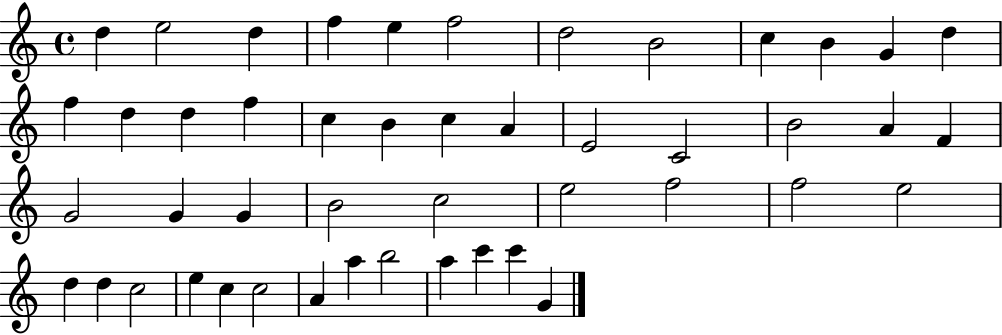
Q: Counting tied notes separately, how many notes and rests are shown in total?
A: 47